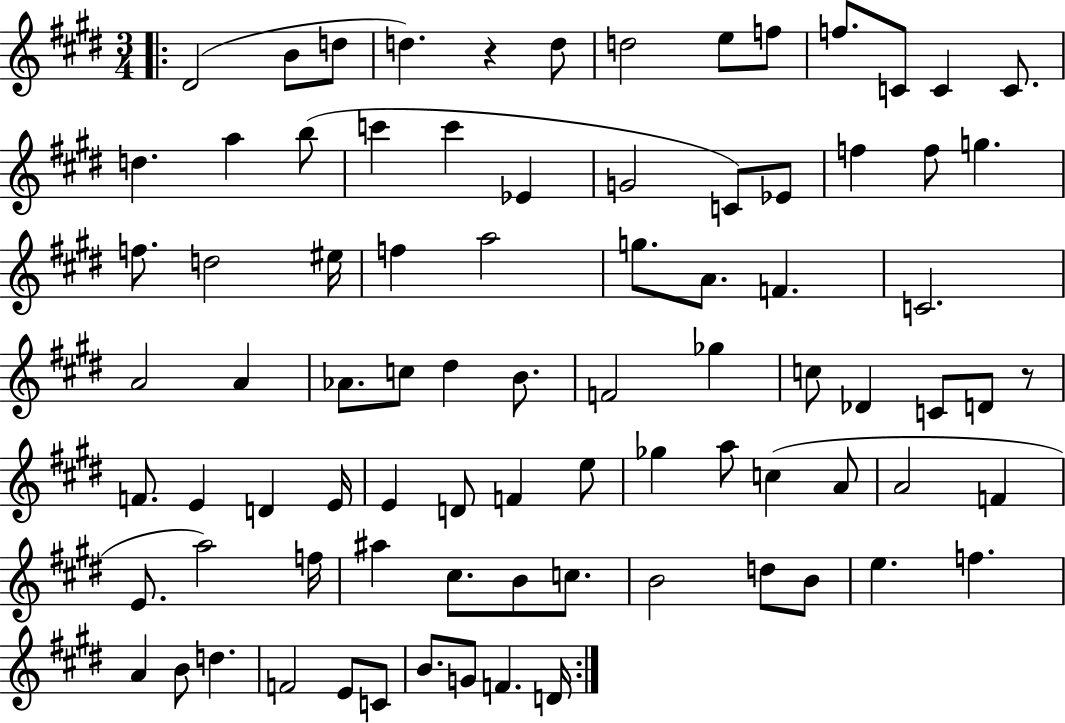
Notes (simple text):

D#4/h B4/e D5/e D5/q. R/q D5/e D5/h E5/e F5/e F5/e. C4/e C4/q C4/e. D5/q. A5/q B5/e C6/q C6/q Eb4/q G4/h C4/e Eb4/e F5/q F5/e G5/q. F5/e. D5/h E#5/s F5/q A5/h G5/e. A4/e. F4/q. C4/h. A4/h A4/q Ab4/e. C5/e D#5/q B4/e. F4/h Gb5/q C5/e Db4/q C4/e D4/e R/e F4/e. E4/q D4/q E4/s E4/q D4/e F4/q E5/e Gb5/q A5/e C5/q A4/e A4/h F4/q E4/e. A5/h F5/s A#5/q C#5/e. B4/e C5/e. B4/h D5/e B4/e E5/q. F5/q. A4/q B4/e D5/q. F4/h E4/e C4/e B4/e. G4/e F4/q. D4/s